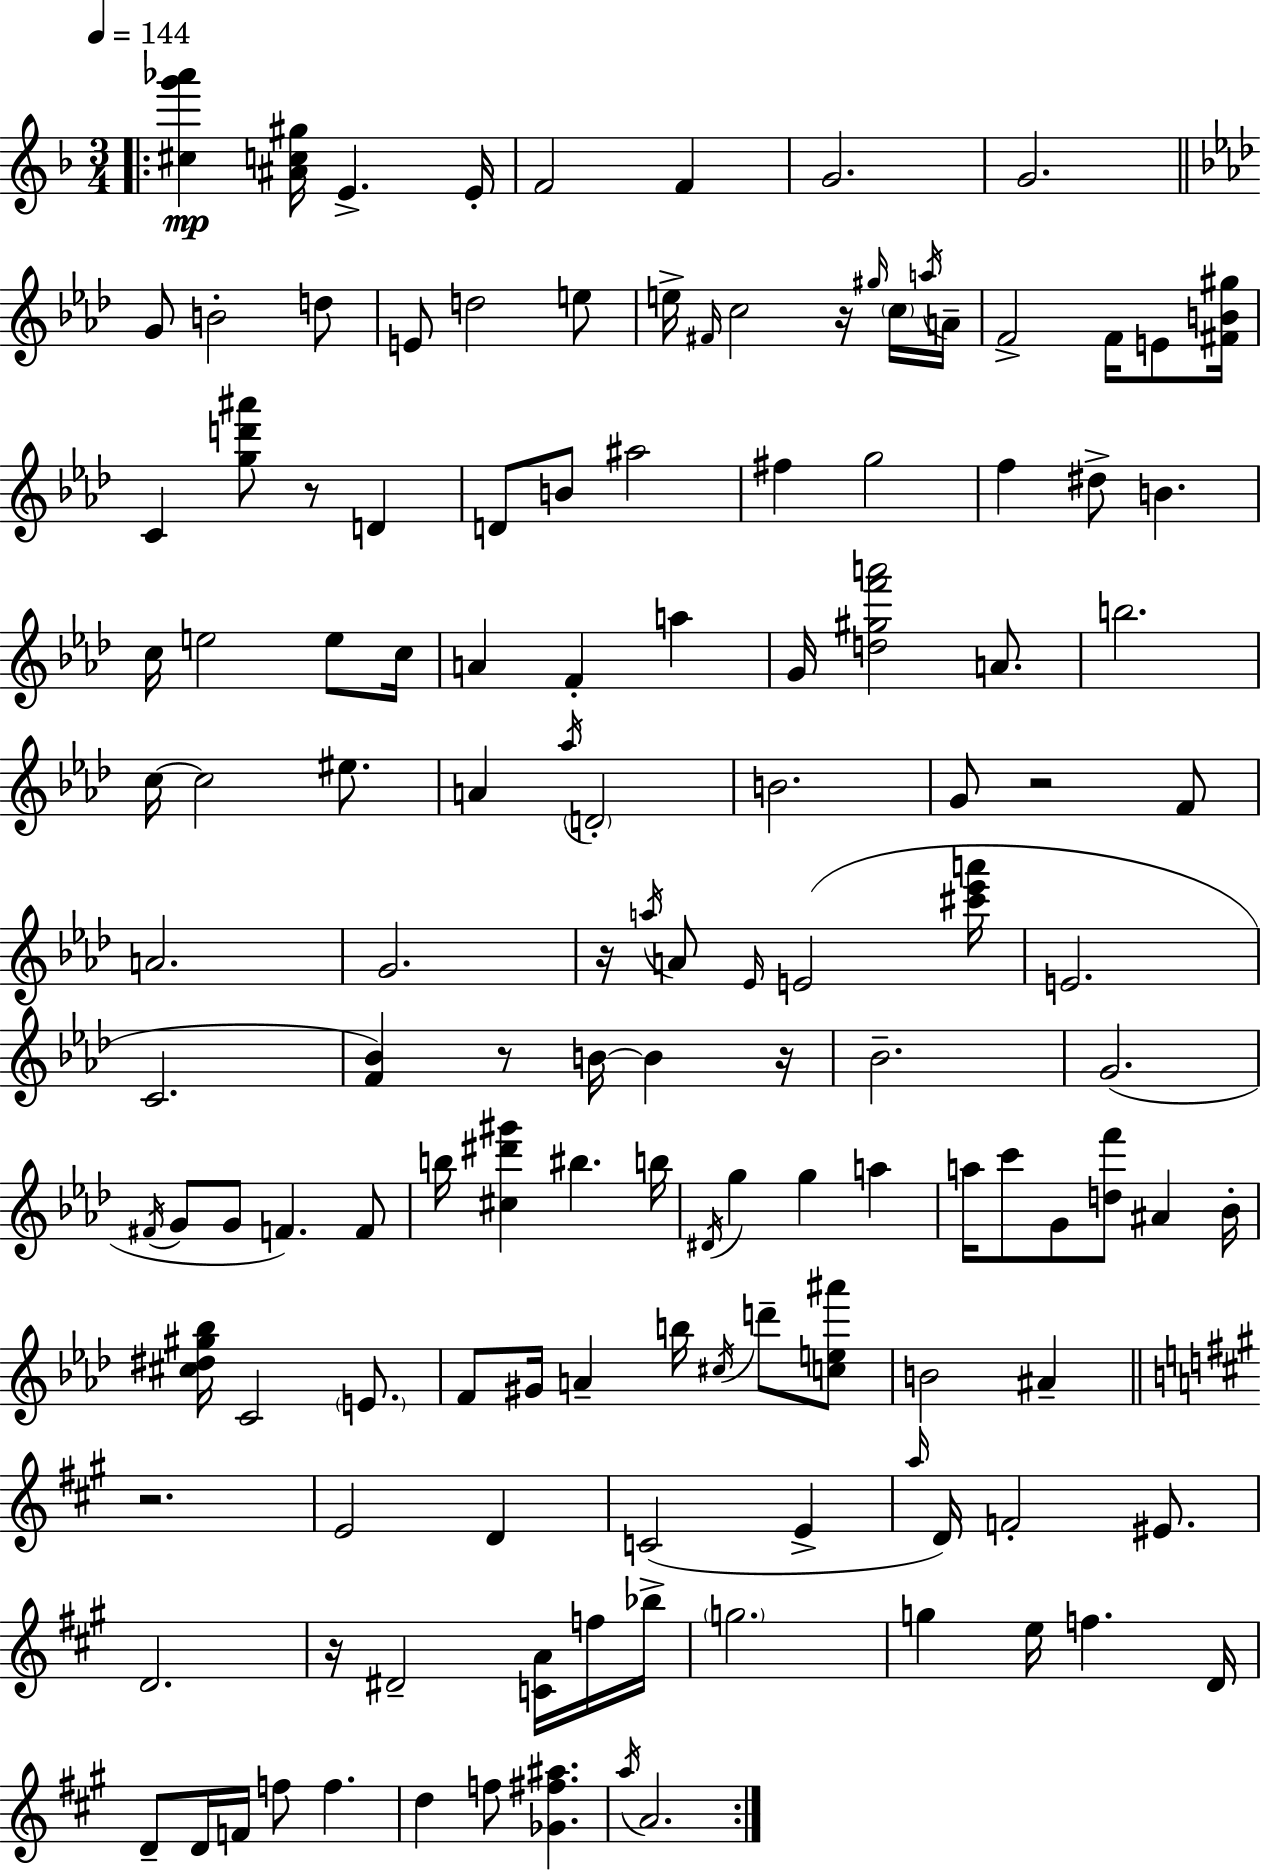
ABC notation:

X:1
T:
M:3/4
L:1/8
Q:1/4=144
K:F
|: !mp![^cg'_a']2 [^A=c^g]/2 !accent!E3 .E/2 | F4 F2 | G6 | G6 ||
K:Fm
G .=B4 =d | =E =d4 =e | !accent!=e/2 {^F/2} c4 z/2 {^g/2} c/2 {/=a/2} !tenuto!=A/2 | !accent!F4 F/2 =E [^F=B^g]/2 |
C2 [g=d'^a'] z =D2 | =D =B ^a4 | ^f2 g4 | f2 !accent!^d =B3 |
c/2 =e4 =e c/2 | =A2 .F2 =a2 | G/2 [=d^gf'=a']4 =A3/2 | =b6 |
c/2- c4 ^e3/2 | =A2 {/_a/2} .=D4 | =B6 | G z4 F |
=A6 | G6 | z/2 {/=a/2} =A {E/2} (=E4 [^c'_e'=a']/2 | =E6 |
C6 | [FB]2) z =B/2- =B2 z/2 | !tenuto!B6 | (G6 |
{/^F/2} G G =F3) =F | =b/2 [^c^d'^g']2 ^b3 =b/2 | {/^D/2} g2 g2 =a2 | =a/2 c' G [=df'] ^A2 .B/2 |
[^c^d^gb]/2 =C4 =E3/2 | F ^G/2 !tenuto!=A2 =b/2 {/^c/2} !tenuto!=d' [=c=e^a'] | =B4 !tenuto!^A2 ||
K:A
z6 | E4 D2 | (=C4 !accent!E2 | {a/2} D/2) .=F4 ^E3/2 |
D6 | z/2 !tenuto!^D4 [=CA]/2 =f/2 !accent!_b/2 | =g6 | =g2 e/2 =f3 D/2 |
!tenuto!D D/2 =F/2 =f =f3 | d2 =f [_G^f^a]3 | {/a/2} A6 :|